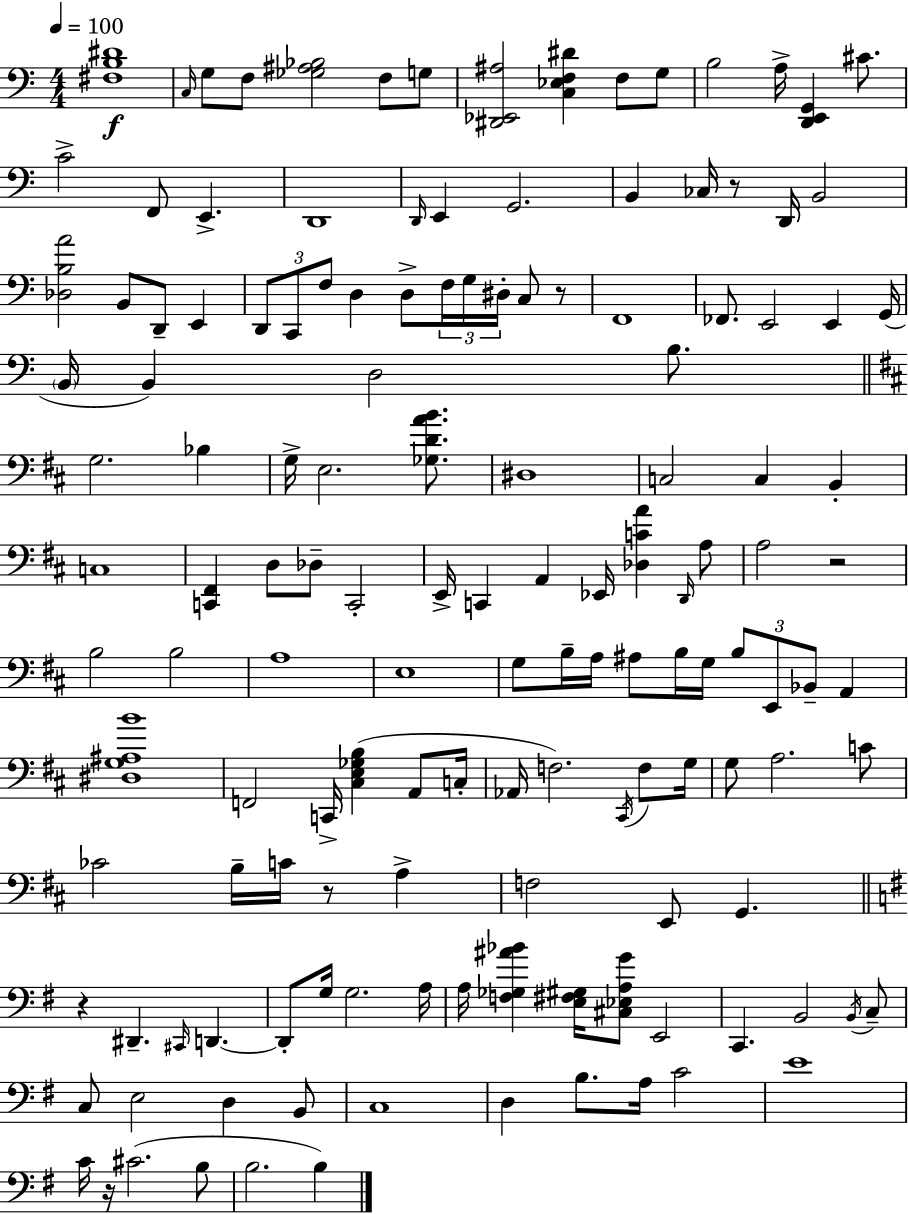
X:1
T:
M:4/4
L:1/8
Q:1/4=100
K:C clef=bass
!f![^F,B,^D]8 | {C,/2} G, F, [_G,^A,_B,]4 F, =G, | [^D,,_E,,^A,]4 [C,_E,F,^D]2 F, G, | B,4 !accent!A,/2 [D,,E,,G,,]2 ^C3/2 |
!accent!C4 F,, !accent!E,,3 | D,,8 | {D,,/2} E,,2 G,,6 | B,,2 _C,/2 z D,,/2 B,,4 |
[_D,B,A]4 B,, !tenuto!=D,, E,,2 | (3D,, C,, F, D,2 !accent!D, (3F,/2 G,/2 .^D,/2 C, z | F,,8 | _F,,3/2 E,,4 E,,2 (G,,/2 |
B,,/2 B,,2) D,4 B,3/2 ||
K:D clef=bass
G,6 _B,2 | !accent!G,/2 E,6 [_G,DAB]3/2 | ^D,8 | =C,4 =C,2 .B,,2 |
=C,8 | [=C,,F,,]2 D, !tenuto!_D, .=C,,4 | !accent!E,,/2 =C,,2 A,,2 _E,,/2 [_D,=CA]2 {=D,,/2} A, | A,4 z4 |
B,4 B,4 | A,8 | E,8 | G, !tenuto!B,/2 A,/2 ^A, B,/2 G,/2 (3B, E,, !tenuto!_B,, =A,,2 |
[^D,G,^A,B]8 | =F,,4 !accent!=C,,/2 ([^C,E,_G,B,]2 A,, .=C,/2 | _A,,/2 =F,6) {/C,,/2} =F, G,/2 | G, A,6 =C |
_C4 !tenuto!B,/2 =C/2 z !accent!A,2 | =F,4 E,, G,,3 ||
K:Em clef=bass
z2 !tenuto!^D,,3 {^C,,/2} =D,,3- | .D,, G,/2 G,6 A,/2 | A,/2 [=F,_G,^A_B]2 [E,^F,^G,]/2 [^C,_E,=A,=G] =E,,4 | C,,3 B,,4 {/B,,/2} !tenuto!C, |
C, E,4 D,2 B,, | C,8 | D,2 B,3/2 A,/2 C4 | E8 |
C/2 z/2 (^C6 B, | B,6 B,2) |]